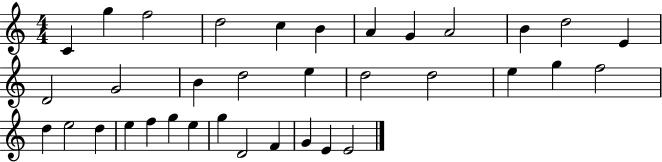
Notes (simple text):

C4/q G5/q F5/h D5/h C5/q B4/q A4/q G4/q A4/h B4/q D5/h E4/q D4/h G4/h B4/q D5/h E5/q D5/h D5/h E5/q G5/q F5/h D5/q E5/h D5/q E5/q F5/q G5/q E5/q G5/q D4/h F4/q G4/q E4/q E4/h